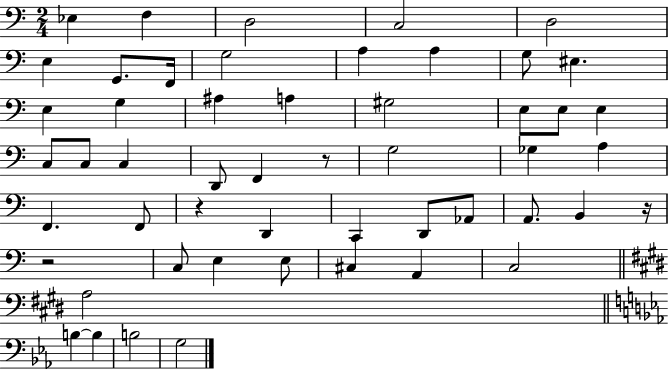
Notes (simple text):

Eb3/q F3/q D3/h C3/h D3/h E3/q G2/e. F2/s G3/h A3/q A3/q G3/e E#3/q. E3/q G3/q A#3/q A3/q G#3/h E3/e E3/e E3/q C3/e C3/e C3/q D2/e F2/q R/e G3/h Gb3/q A3/q F2/q. F2/e R/q D2/q C2/q D2/e Ab2/e A2/e. B2/q R/s R/h C3/e E3/q E3/e C#3/q A2/q C3/h A3/h B3/q B3/q B3/h G3/h